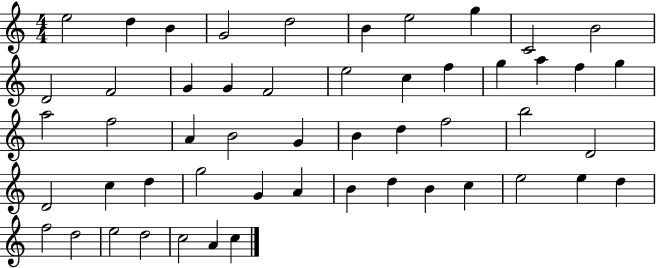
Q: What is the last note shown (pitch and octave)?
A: C5